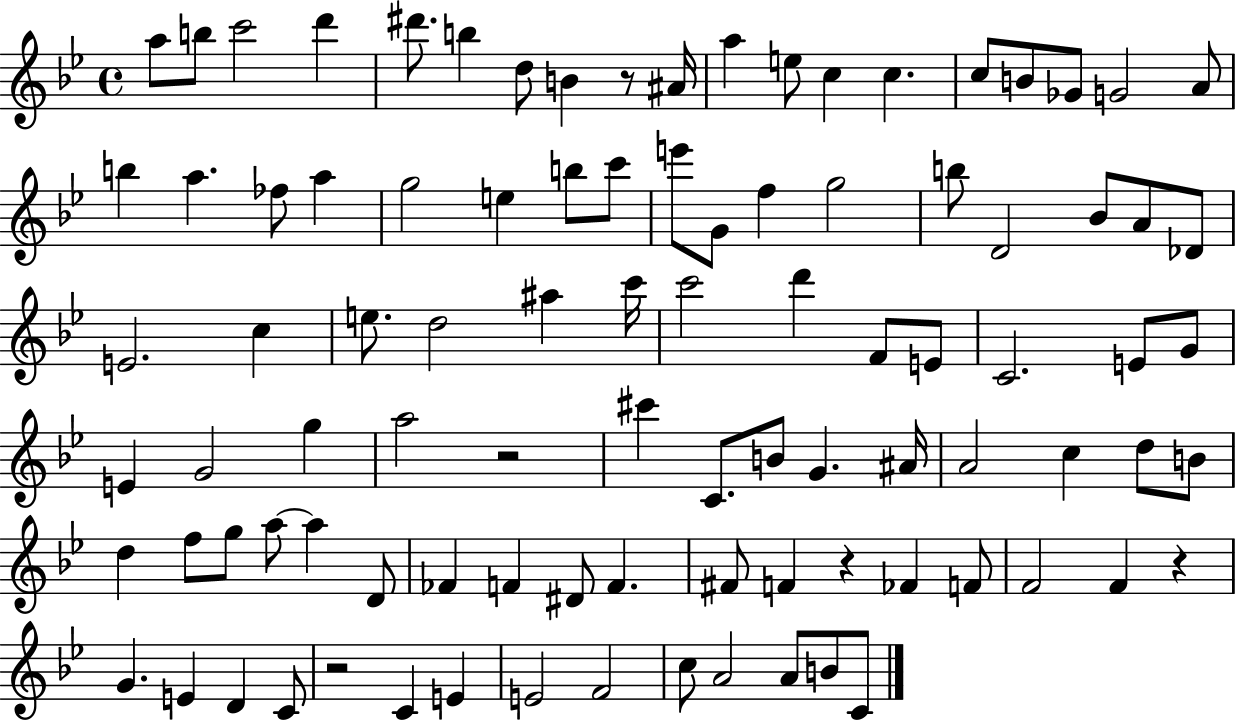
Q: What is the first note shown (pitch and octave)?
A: A5